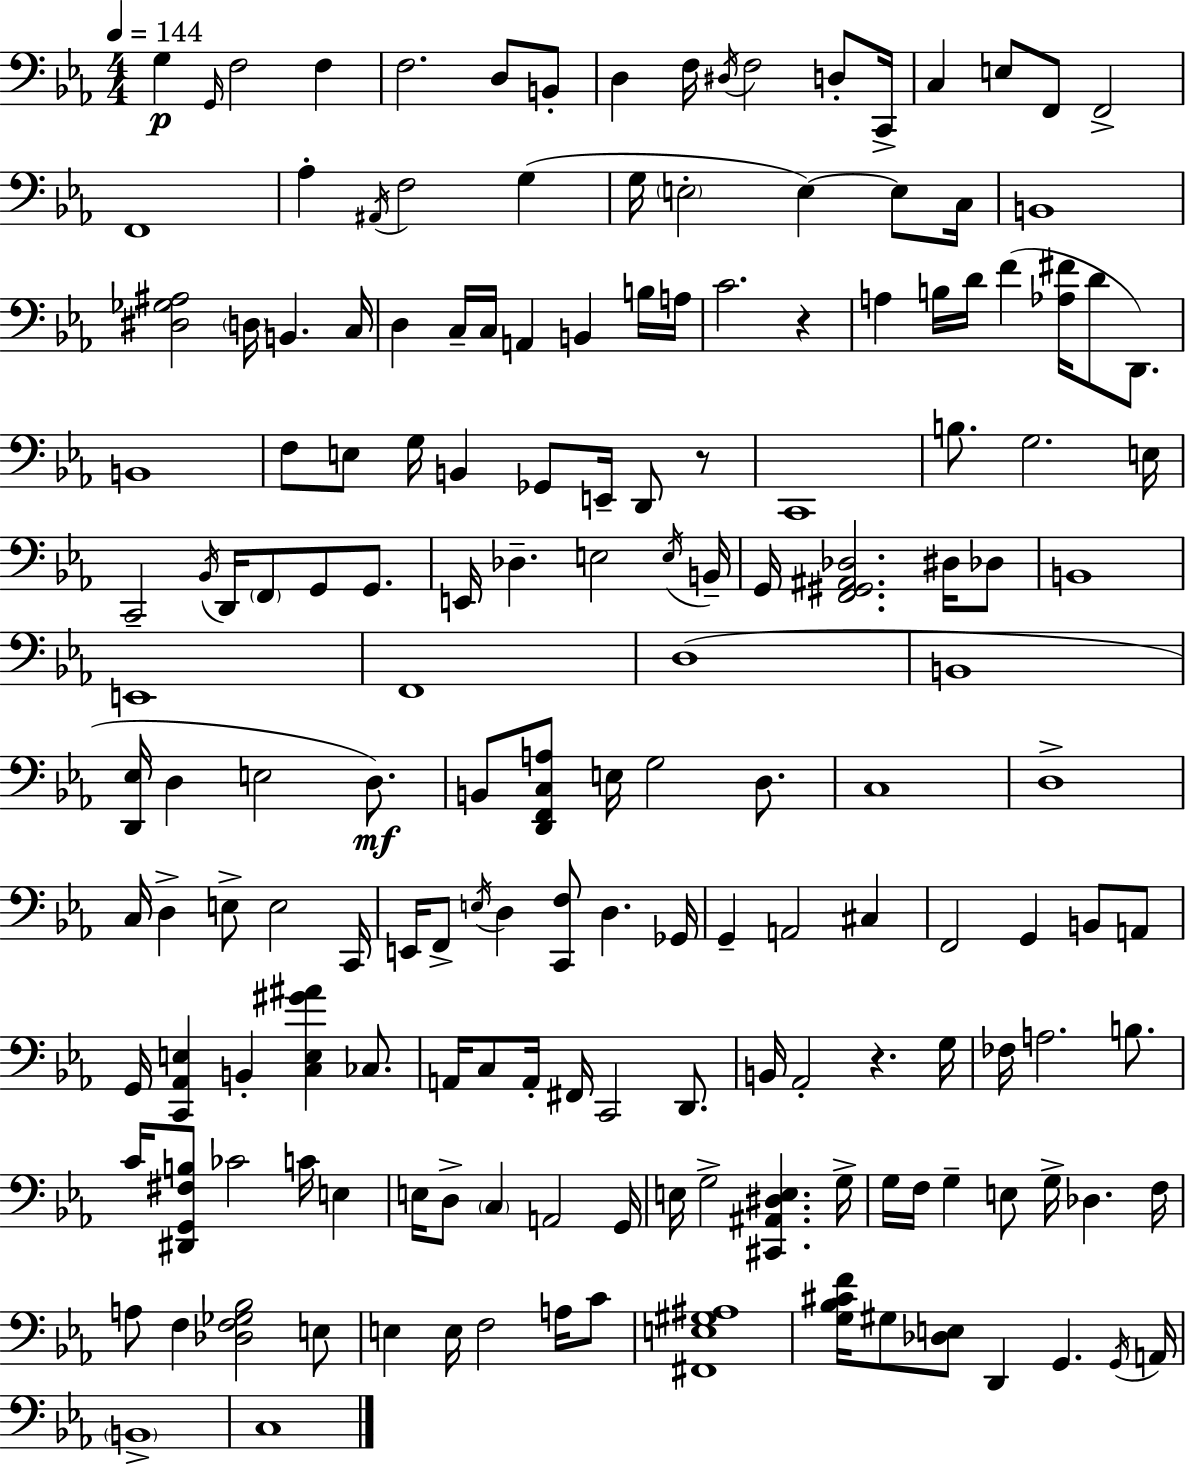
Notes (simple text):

G3/q {G2/s} F3/h F3/q F3/h. D3/e B2/e D3/q F3/s {D#3/s} F3/h D3/e C2/s C3/q E3/e F2/e F2/h F2/w Ab3/q {A#2/s} F3/h G3/q G3/s E3/h E3/q E3/e C3/s B2/w [D#3,Gb3,A#3]/h D3/s B2/q. C3/s D3/q C3/s C3/s A2/q B2/q B3/s A3/s C4/h. R/q A3/q B3/s D4/s F4/q [Ab3,F#4]/s D4/e D2/e. B2/w F3/e E3/e G3/s B2/q Gb2/e E2/s D2/e R/e C2/w B3/e. G3/h. E3/s C2/h {Bb2/s} D2/s F2/e G2/e G2/e. E2/s Db3/q. E3/h {E3/s} B2/s G2/s [F2,G#2,A#2,Db3]/h. D#3/s Db3/e B2/w E2/w F2/w D3/w B2/w [D2,Eb3]/s D3/q E3/h D3/e. B2/e [D2,F2,C3,A3]/e E3/s G3/h D3/e. C3/w D3/w C3/s D3/q E3/e E3/h C2/s E2/s F2/e {E3/s} D3/q [C2,F3]/e D3/q. Gb2/s G2/q A2/h C#3/q F2/h G2/q B2/e A2/e G2/s [C2,Ab2,E3]/q B2/q [C3,E3,G#4,A#4]/q Cb3/e. A2/s C3/e A2/s F#2/s C2/h D2/e. B2/s Ab2/h R/q. G3/s Fb3/s A3/h. B3/e. C4/s [D#2,G2,F#3,B3]/e Cb4/h C4/s E3/q E3/s D3/e C3/q A2/h G2/s E3/s G3/h [C#2,A#2,D#3,E3]/q. G3/s G3/s F3/s G3/q E3/e G3/s Db3/q. F3/s A3/e F3/q [Db3,F3,Gb3,Bb3]/h E3/e E3/q E3/s F3/h A3/s C4/e [F#2,E3,G#3,A#3]/w [G3,Bb3,C#4,F4]/s G#3/e [Db3,E3]/e D2/q G2/q. {G2/s} A2/s B2/w C3/w